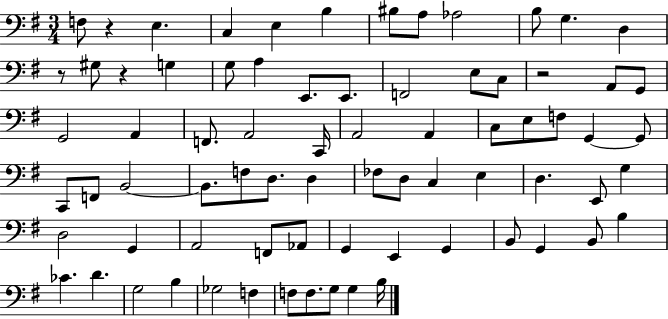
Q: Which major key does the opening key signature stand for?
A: G major